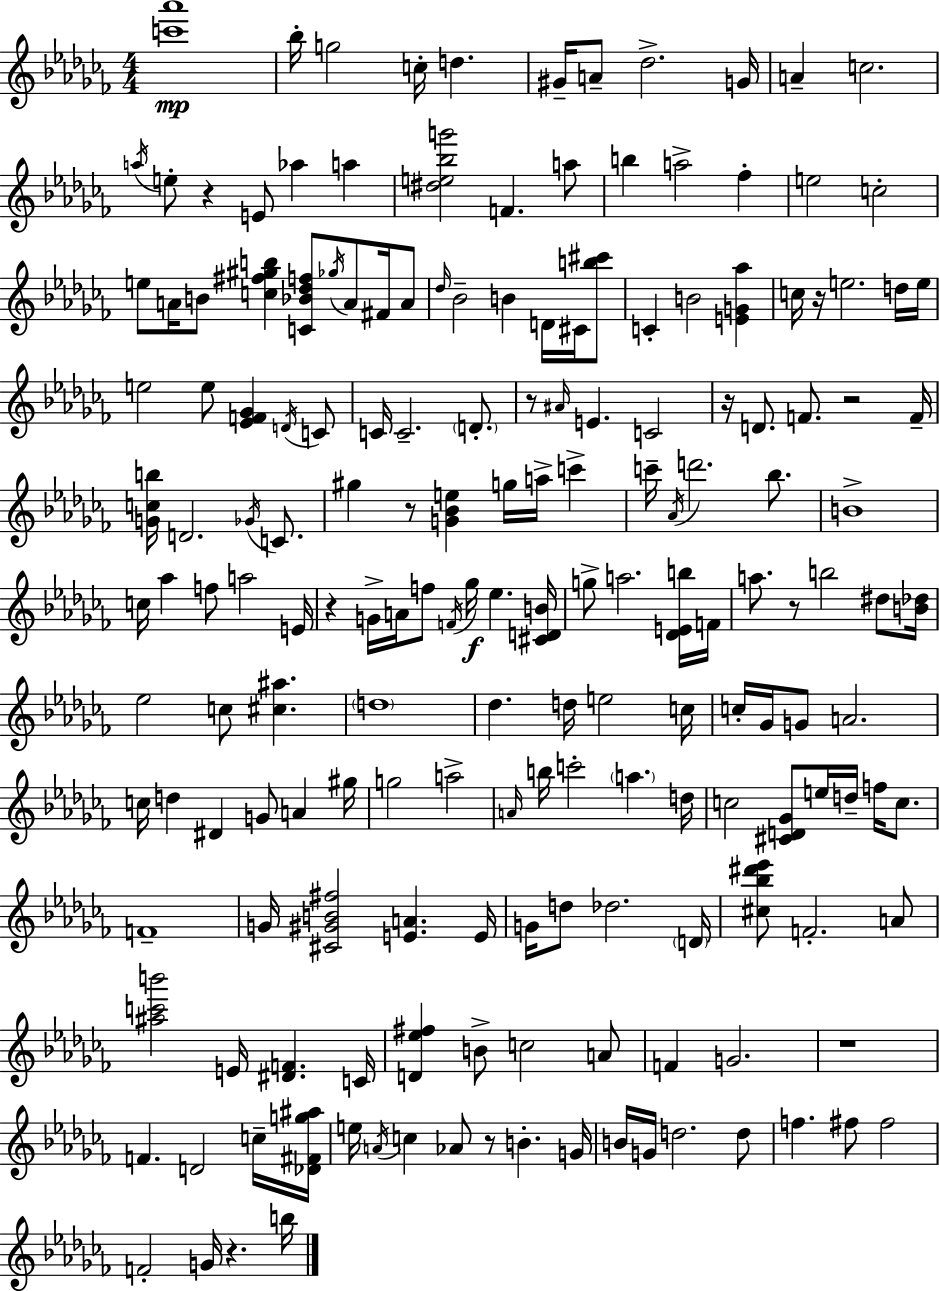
[C6,Ab6]/w Bb5/s G5/h C5/s D5/q. G#4/s A4/e Db5/h. G4/s A4/q C5/h. {A5/s} E5/e R/q E4/e Ab5/q A5/q [D#5,E5,Bb5,G6]/h F4/q. A5/e B5/q A5/h Fb5/q E5/h C5/h E5/e A4/s B4/e [C5,F#5,G#5,B5]/q [C4,Bb4,Db5,F5]/e {Gb5/s} A4/e F#4/s A4/e {Db5/s} Bb4/h B4/q D4/s C#4/s [B5,C#6]/e C4/q B4/h [E4,G4,Ab5]/q C5/s R/s E5/h. D5/s E5/s E5/h E5/e [Eb4,F4,Gb4]/q {D4/s} C4/e C4/s C4/h. D4/e. R/e {A#4/s} E4/q. C4/h R/s D4/e. F4/e. R/h F4/s [G4,C5,B5]/s D4/h. {Gb4/s} C4/e. G#5/q R/e [G4,Bb4,E5]/q G5/s A5/s C6/q C6/s {Ab4/s} D6/h. Bb5/e. B4/w C5/s Ab5/q F5/e A5/h E4/s R/q G4/s A4/s F5/e {F4/s} Gb5/s Eb5/q. [C#4,D4,B4]/s G5/e A5/h. [Db4,E4,B5]/s F4/s A5/e. R/e B5/h D#5/e [B4,Db5]/s Eb5/h C5/e [C#5,A#5]/q. D5/w Db5/q. D5/s E5/h C5/s C5/s Gb4/s G4/e A4/h. C5/s D5/q D#4/q G4/e A4/q G#5/s G5/h A5/h {A4/s} B5/s C6/h A5/q. D5/s C5/h [C#4,D4,Gb4]/e E5/s D5/s F5/s C5/e. F4/w G4/s [C#4,G#4,B4,F#5]/h [E4,A4]/q. E4/s G4/s D5/e Db5/h. D4/s [C#5,Bb5,D#6,Eb6]/e F4/h. A4/e [A#5,C6,B6]/h E4/s [D#4,F4]/q. C4/s [D4,Eb5,F#5]/q B4/e C5/h A4/e F4/q G4/h. R/w F4/q. D4/h C5/s [Db4,F#4,G5,A#5]/s E5/s {A4/s} C5/q Ab4/e R/e B4/q. G4/s B4/s G4/s D5/h. D5/e F5/q. F#5/e F#5/h F4/h G4/s R/q. B5/s